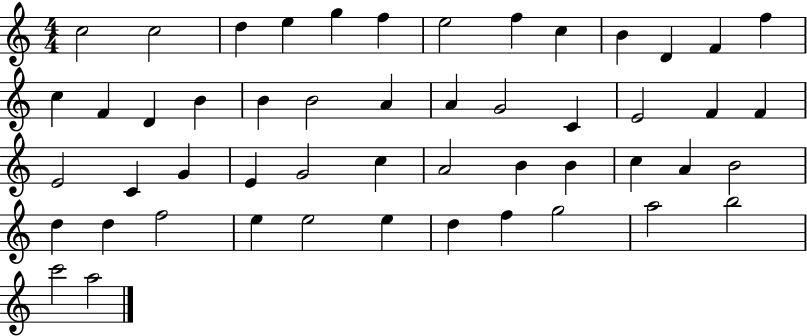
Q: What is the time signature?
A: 4/4